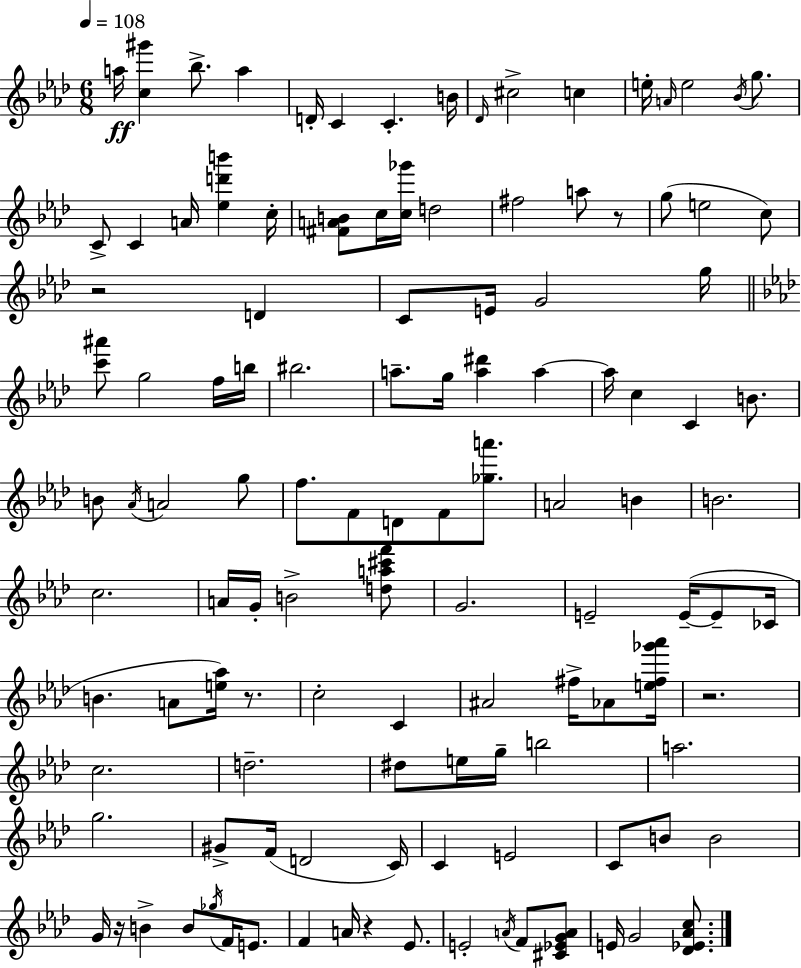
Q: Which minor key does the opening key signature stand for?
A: F minor